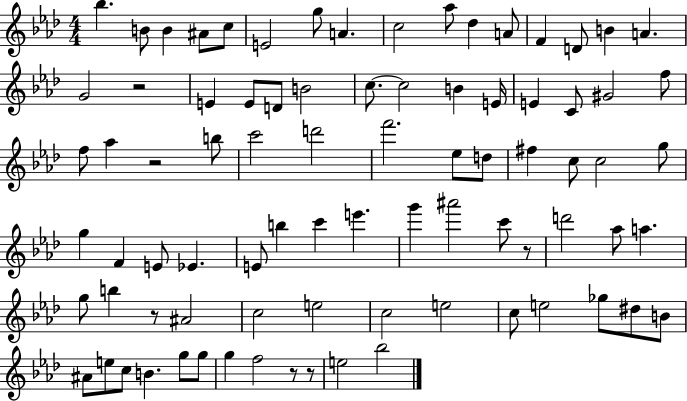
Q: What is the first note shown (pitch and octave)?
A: Bb5